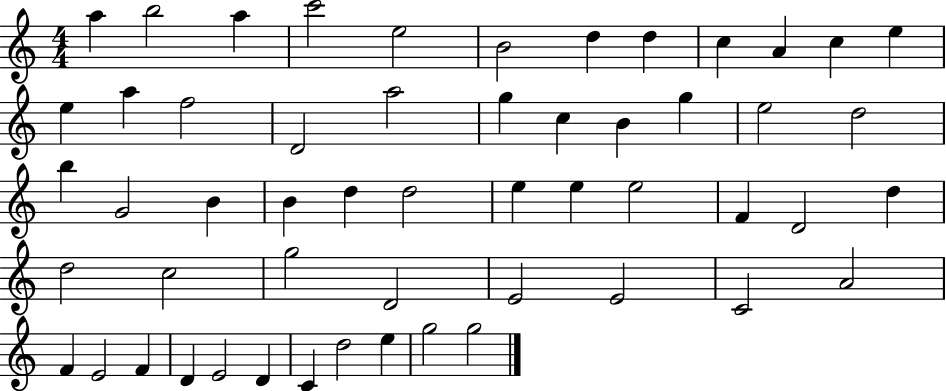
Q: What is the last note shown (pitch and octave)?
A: G5